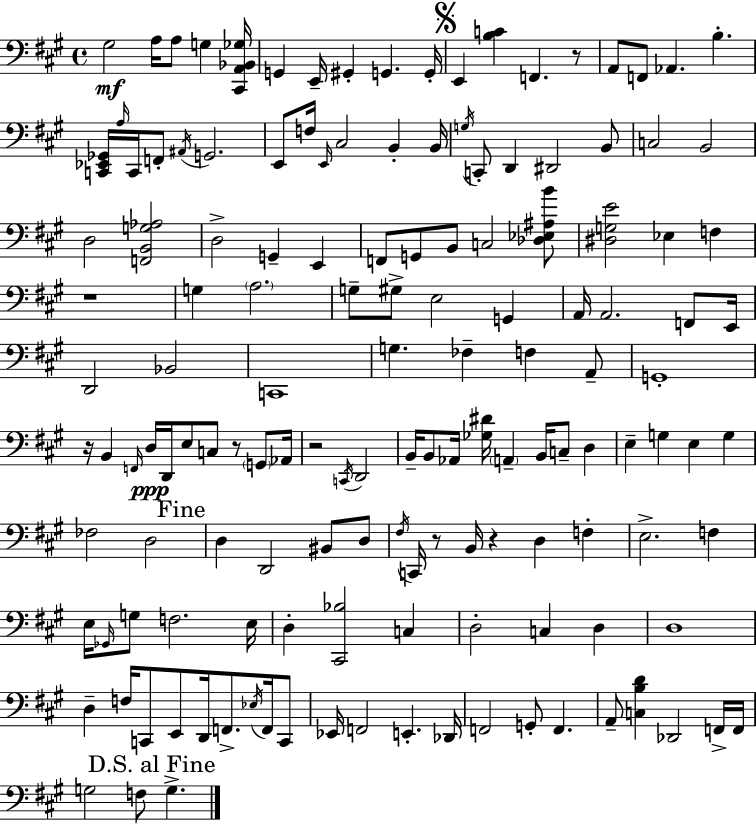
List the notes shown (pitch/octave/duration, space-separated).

G#3/h A3/s A3/e G3/q [C#2,A2,Bb2,Gb3]/s G2/q E2/s G#2/q G2/q. G2/s E2/q [B3,C4]/q F2/q. R/e A2/e F2/e Ab2/q. B3/q. [C2,Eb2,Gb2]/s {A3/s} C2/s F2/e {A#2/s} G2/h. E2/e F3/s {E2/s} C#3/h B2/q B2/s {G3/s} C2/e D2/q D#2/h B2/e C3/h B2/h D3/h [F2,B2,G3,Ab3]/h D3/h G2/q E2/q F2/e G2/e B2/e C3/h [Db3,Eb3,A#3,B4]/e [D#3,G3,E4]/h Eb3/q F3/q R/w G3/q A3/h. G3/e G#3/e E3/h G2/q A2/s A2/h. F2/e E2/s D2/h Bb2/h C2/w G3/q. Fb3/q F3/q A2/e G2/w R/s B2/q {F2/s} D3/s D2/s E3/e C3/e R/e G2/e Ab2/s R/h {C2/s} D2/h B2/s B2/e Ab2/s [Gb3,D#4]/s A2/q B2/s C3/e D3/q E3/q G3/q E3/q G3/q Fb3/h D3/h D3/q D2/h B#2/e D3/e {F#3/s} C2/s R/e B2/s R/q D3/q F3/q E3/h. F3/q E3/s {Gb2/s} G3/e F3/h. E3/s D3/q [C#2,Bb3]/h C3/q D3/h C3/q D3/q D3/w D3/q F3/s C2/e E2/e D2/s F2/e. {Eb3/s} F2/s C2/e Eb2/s F2/h E2/q. Db2/s F2/h G2/e F2/q. A2/e [C3,B3,D4]/q Db2/h F2/s F2/s G3/h F3/e G3/q.